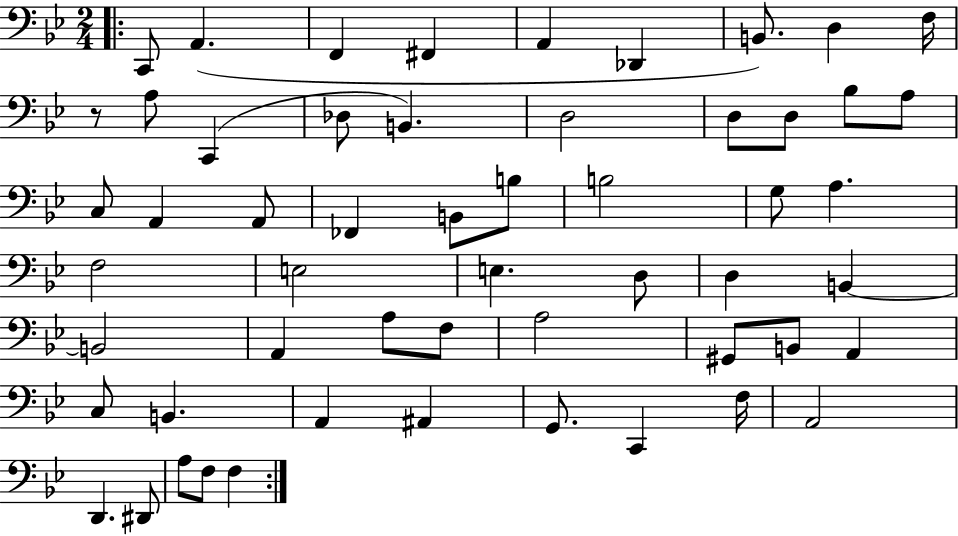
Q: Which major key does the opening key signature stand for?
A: Bb major